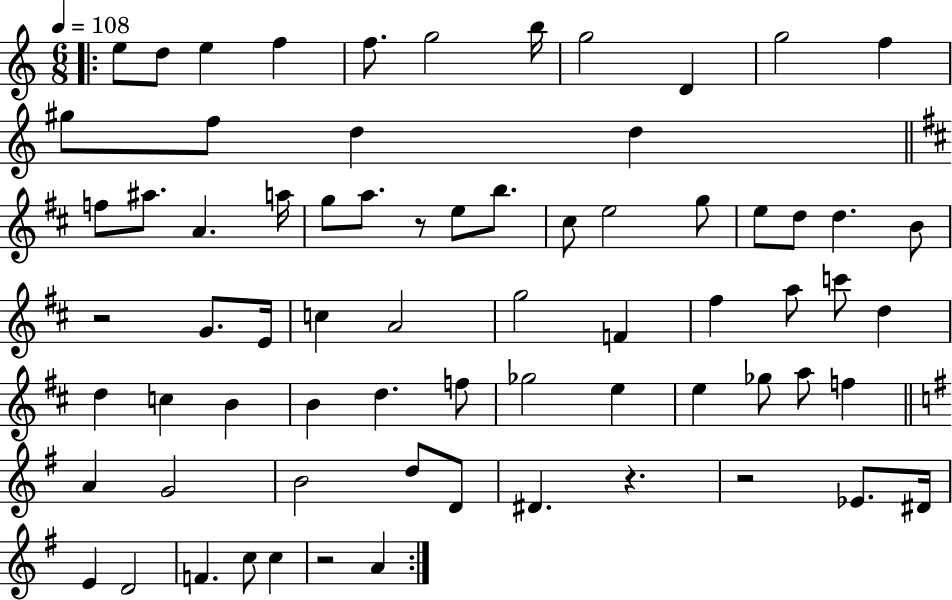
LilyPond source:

{
  \clef treble
  \numericTimeSignature
  \time 6/8
  \key c \major
  \tempo 4 = 108
  \repeat volta 2 { \bar ".|:" e''8 d''8 e''4 f''4 | f''8. g''2 b''16 | g''2 d'4 | g''2 f''4 | \break gis''8 f''8 d''4 d''4 | \bar "||" \break \key b \minor f''8 ais''8. a'4. a''16 | g''8 a''8. r8 e''8 b''8. | cis''8 e''2 g''8 | e''8 d''8 d''4. b'8 | \break r2 g'8. e'16 | c''4 a'2 | g''2 f'4 | fis''4 a''8 c'''8 d''4 | \break d''4 c''4 b'4 | b'4 d''4. f''8 | ges''2 e''4 | e''4 ges''8 a''8 f''4 | \break \bar "||" \break \key e \minor a'4 g'2 | b'2 d''8 d'8 | dis'4. r4. | r2 ees'8. dis'16 | \break e'4 d'2 | f'4. c''8 c''4 | r2 a'4 | }
}